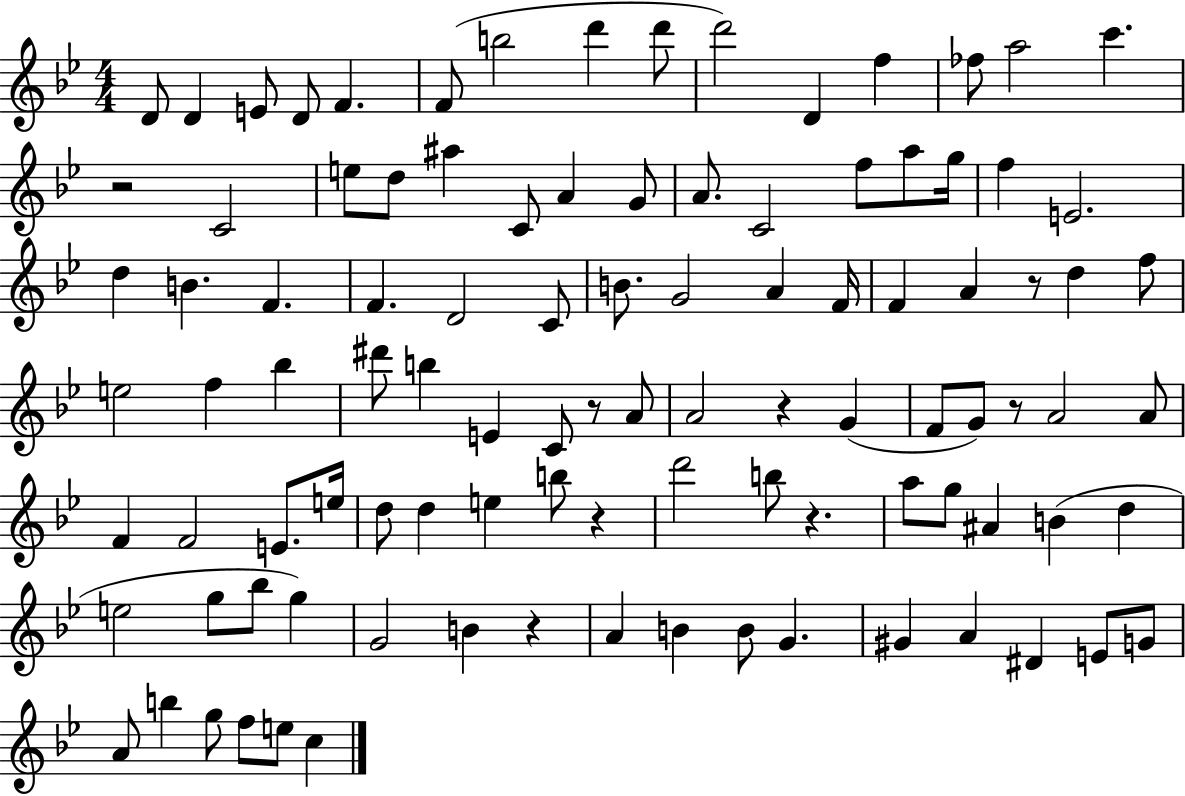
{
  \clef treble
  \numericTimeSignature
  \time 4/4
  \key bes \major
  d'8 d'4 e'8 d'8 f'4. | f'8( b''2 d'''4 d'''8 | d'''2) d'4 f''4 | fes''8 a''2 c'''4. | \break r2 c'2 | e''8 d''8 ais''4 c'8 a'4 g'8 | a'8. c'2 f''8 a''8 g''16 | f''4 e'2. | \break d''4 b'4. f'4. | f'4. d'2 c'8 | b'8. g'2 a'4 f'16 | f'4 a'4 r8 d''4 f''8 | \break e''2 f''4 bes''4 | dis'''8 b''4 e'4 c'8 r8 a'8 | a'2 r4 g'4( | f'8 g'8) r8 a'2 a'8 | \break f'4 f'2 e'8. e''16 | d''8 d''4 e''4 b''8 r4 | d'''2 b''8 r4. | a''8 g''8 ais'4 b'4( d''4 | \break e''2 g''8 bes''8 g''4) | g'2 b'4 r4 | a'4 b'4 b'8 g'4. | gis'4 a'4 dis'4 e'8 g'8 | \break a'8 b''4 g''8 f''8 e''8 c''4 | \bar "|."
}